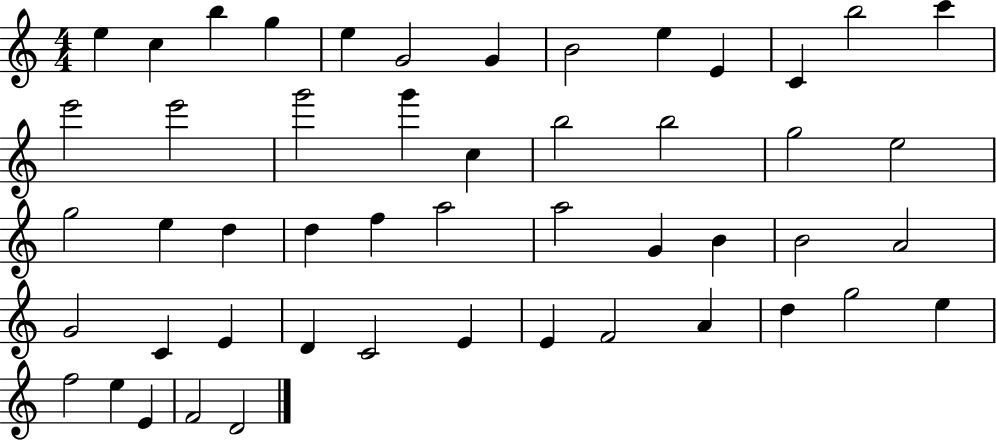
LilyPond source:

{
  \clef treble
  \numericTimeSignature
  \time 4/4
  \key c \major
  e''4 c''4 b''4 g''4 | e''4 g'2 g'4 | b'2 e''4 e'4 | c'4 b''2 c'''4 | \break e'''2 e'''2 | g'''2 g'''4 c''4 | b''2 b''2 | g''2 e''2 | \break g''2 e''4 d''4 | d''4 f''4 a''2 | a''2 g'4 b'4 | b'2 a'2 | \break g'2 c'4 e'4 | d'4 c'2 e'4 | e'4 f'2 a'4 | d''4 g''2 e''4 | \break f''2 e''4 e'4 | f'2 d'2 | \bar "|."
}